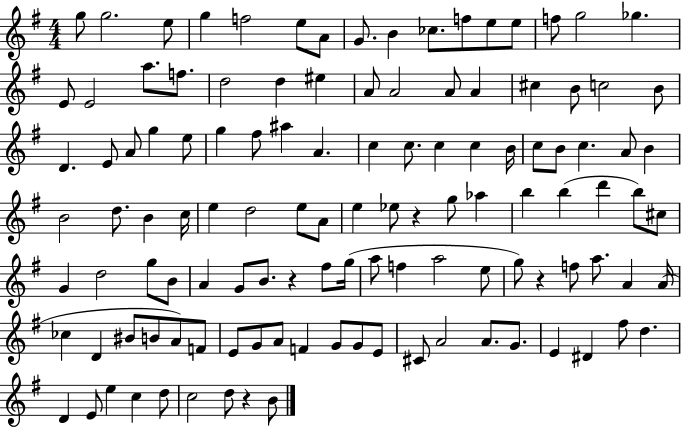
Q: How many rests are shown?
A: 4